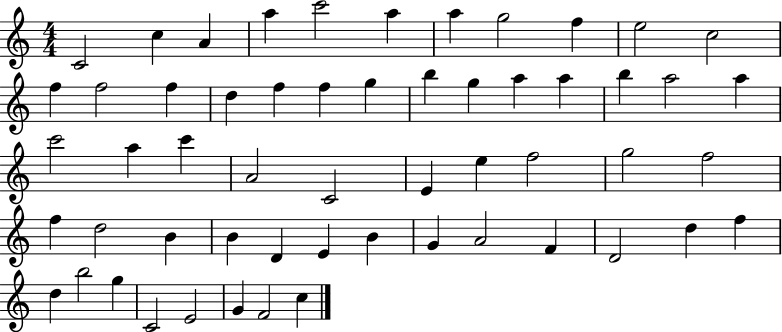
{
  \clef treble
  \numericTimeSignature
  \time 4/4
  \key c \major
  c'2 c''4 a'4 | a''4 c'''2 a''4 | a''4 g''2 f''4 | e''2 c''2 | \break f''4 f''2 f''4 | d''4 f''4 f''4 g''4 | b''4 g''4 a''4 a''4 | b''4 a''2 a''4 | \break c'''2 a''4 c'''4 | a'2 c'2 | e'4 e''4 f''2 | g''2 f''2 | \break f''4 d''2 b'4 | b'4 d'4 e'4 b'4 | g'4 a'2 f'4 | d'2 d''4 f''4 | \break d''4 b''2 g''4 | c'2 e'2 | g'4 f'2 c''4 | \bar "|."
}